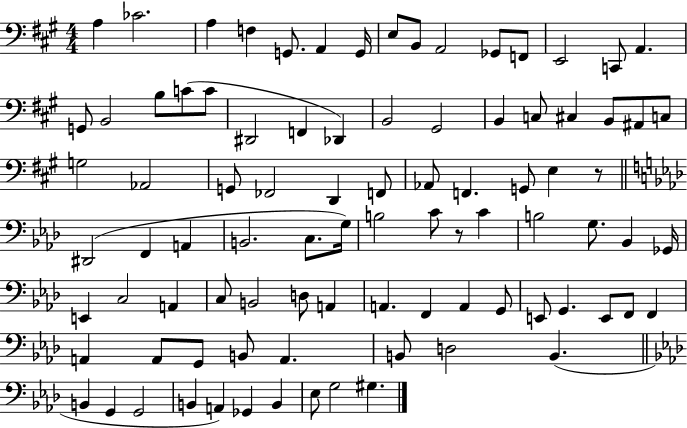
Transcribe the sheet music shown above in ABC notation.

X:1
T:
M:4/4
L:1/8
K:A clef=bass
A,2 _C6 | A,2 =F,2 =G,,3/2 A,,2 =G,,/2 | E, B,, A,,4 _G,, =F,, | E,,4 =C,, A,,3 |
=G,, B,,4 B, (=C =C | ^D,,4 =F,,2 _D,,2) | B,,4 G,,4 | B,,2 =C, ^C,2 B,, ^A,, =C, |
=G,4 _A,,4 | =G,, _F,,4 D,,2 =F,, | _A,, =F,,3 =G,, E,2 z ||
K:Fm clef=bass
(^D,,4 F,,2 =A,,2 | =B,,6 C,3/2 G,/2) | =B,4 C z C2 | =B,4 G,3/2 _B,,2 _G,,/2 |
=E,,2 C,4 =A,,2 | C, =B,,4 =D, =A,,2 | =A,,3 F,,2 =A,,2 G,, | =E,, G,,3 =E,, F,, F,,2 |
=A,,2 =A,, G,, =B,, =A,,3 | =B,, =D,4 (=B,,3 ||
K:Ab clef=bass
=B,,2 G,,2 G,,4 | =B,,2 =A,,2) _G,,2 =B,,2 | E, G,4 ^G,3 |]